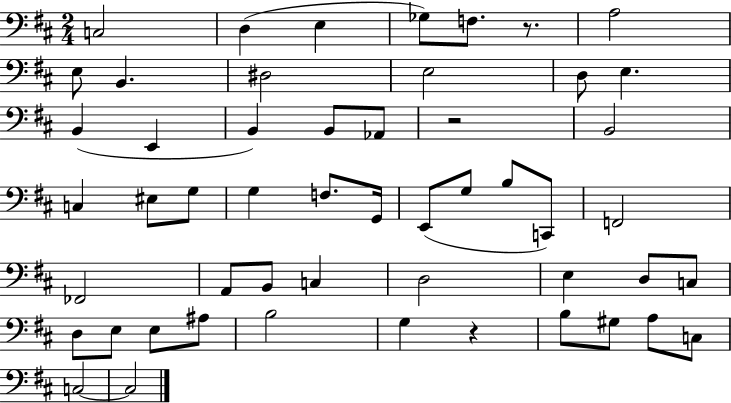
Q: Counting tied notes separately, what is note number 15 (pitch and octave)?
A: B2